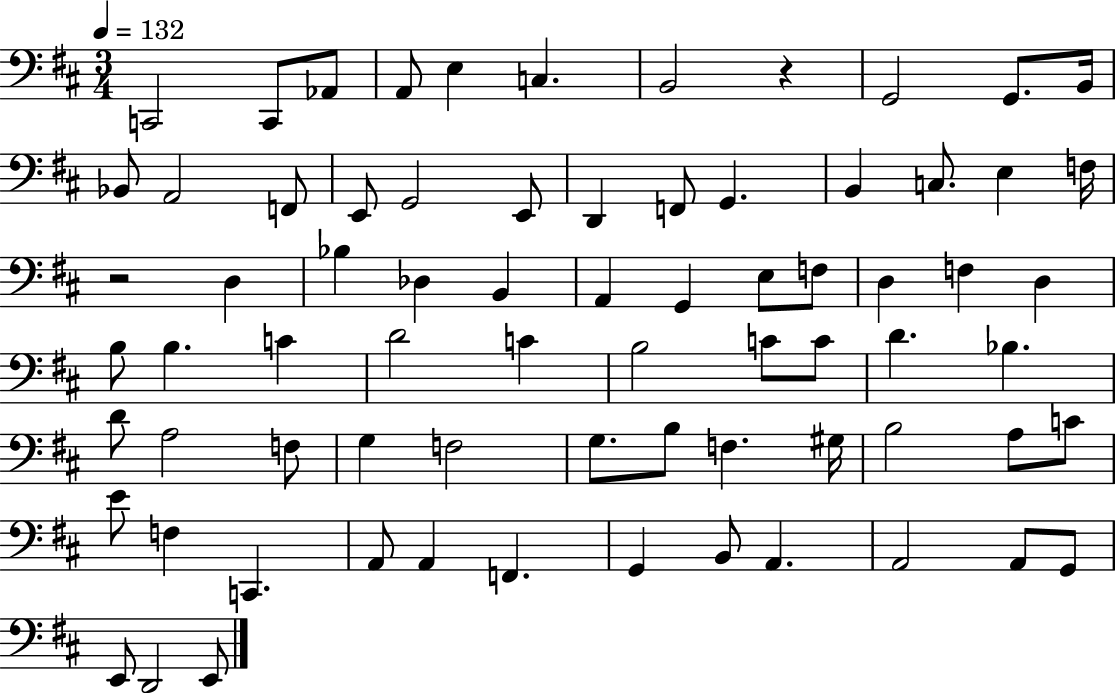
X:1
T:
M:3/4
L:1/8
Q:1/4=132
K:D clef=bass
=C,,4 =C,, _A,, | A,, E,2 =C,3 | B,,4 z2 | G,,4 G,,3/2 B,,/2 |
_B,, A,,4 =F,, | E,, G,,4 E,, | D,,2 =F,, G,,3 | B,,2 =C,3/2 E,2 =F,/2 |
z4 D,2 | _B,2 _D,2 =B,,2 | A,,2 G,,2 E, =F, | D,2 =F,2 D,2 |
B, B,3 =C2 | D4 =C2 | B,4 =C =C | D3 _B,3 |
D A,4 =F, | G,2 =F,4 | G,3/2 B, =F,3 ^G,/2 | B,4 A, =C |
E =F,2 =C,,3 | A,, A,,2 =F,,3 | G,,2 B,, A,,3 | A,,4 A,, G,, |
E,, D,,4 E,, |]